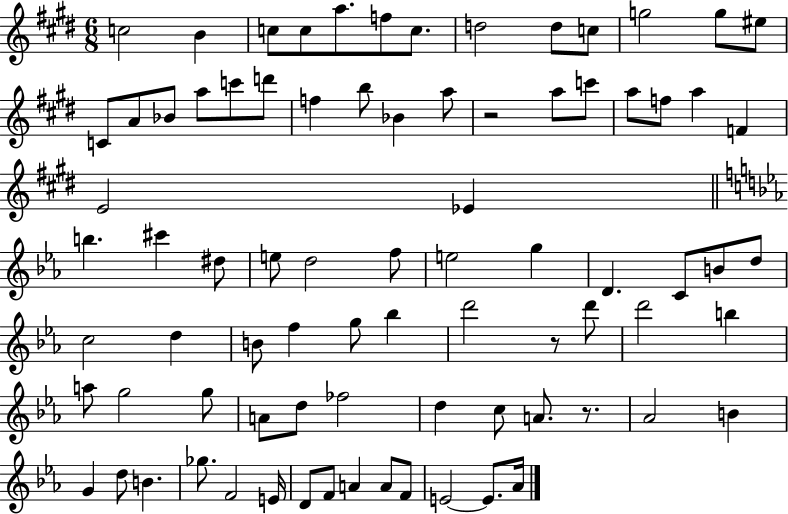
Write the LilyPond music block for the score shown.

{
  \clef treble
  \numericTimeSignature
  \time 6/8
  \key e \major
  c''2 b'4 | c''8 c''8 a''8. f''8 c''8. | d''2 d''8 c''8 | g''2 g''8 eis''8 | \break c'8 a'8 bes'8 a''8 c'''8 d'''8 | f''4 b''8 bes'4 a''8 | r2 a''8 c'''8 | a''8 f''8 a''4 f'4 | \break e'2 ees'4 | \bar "||" \break \key ees \major b''4. cis'''4 dis''8 | e''8 d''2 f''8 | e''2 g''4 | d'4. c'8 b'8 d''8 | \break c''2 d''4 | b'8 f''4 g''8 bes''4 | d'''2 r8 d'''8 | d'''2 b''4 | \break a''8 g''2 g''8 | a'8 d''8 fes''2 | d''4 c''8 a'8. r8. | aes'2 b'4 | \break g'4 d''8 b'4. | ges''8. f'2 e'16 | d'8 f'8 a'4 a'8 f'8 | e'2~ e'8. aes'16 | \break \bar "|."
}